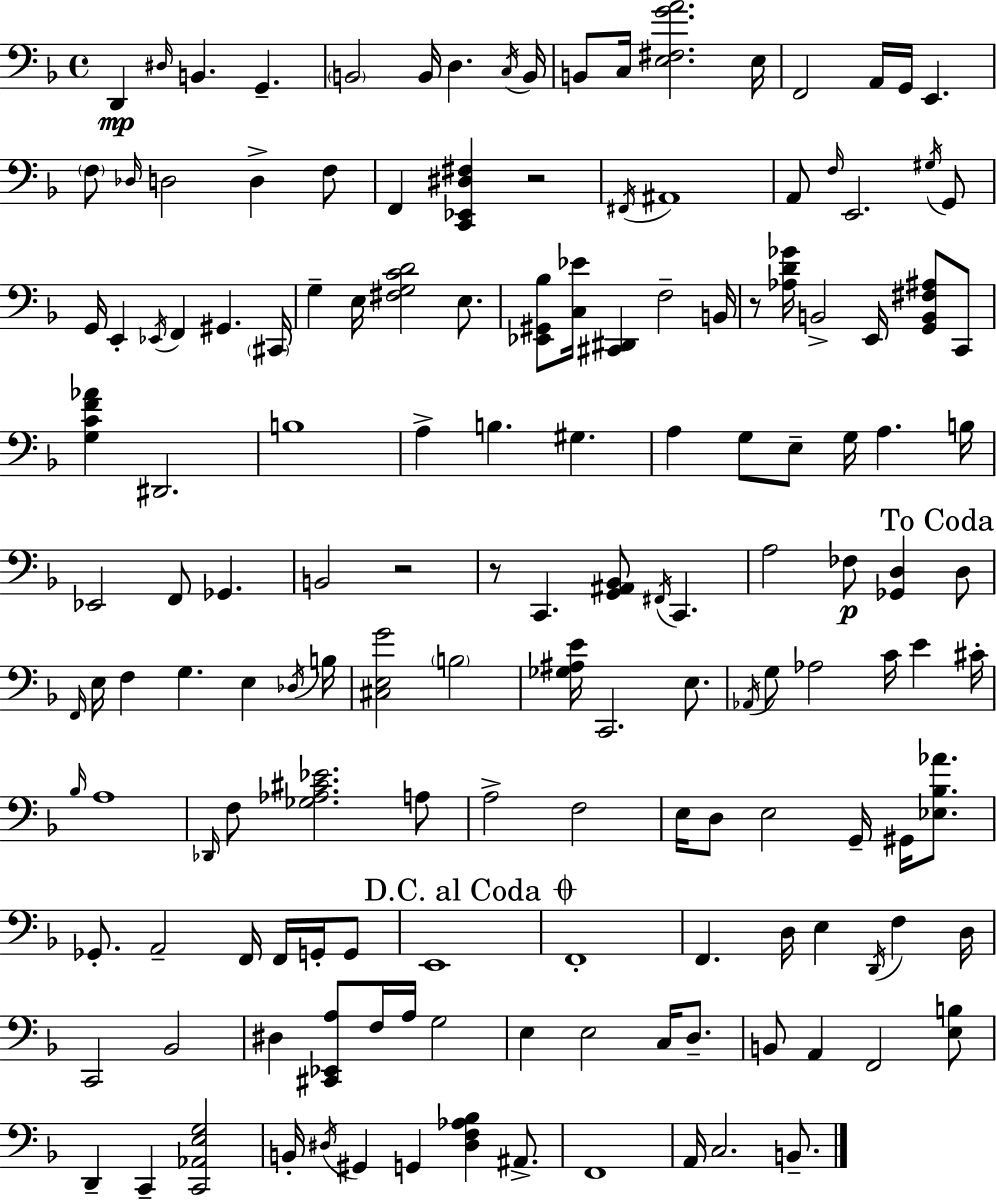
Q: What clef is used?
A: bass